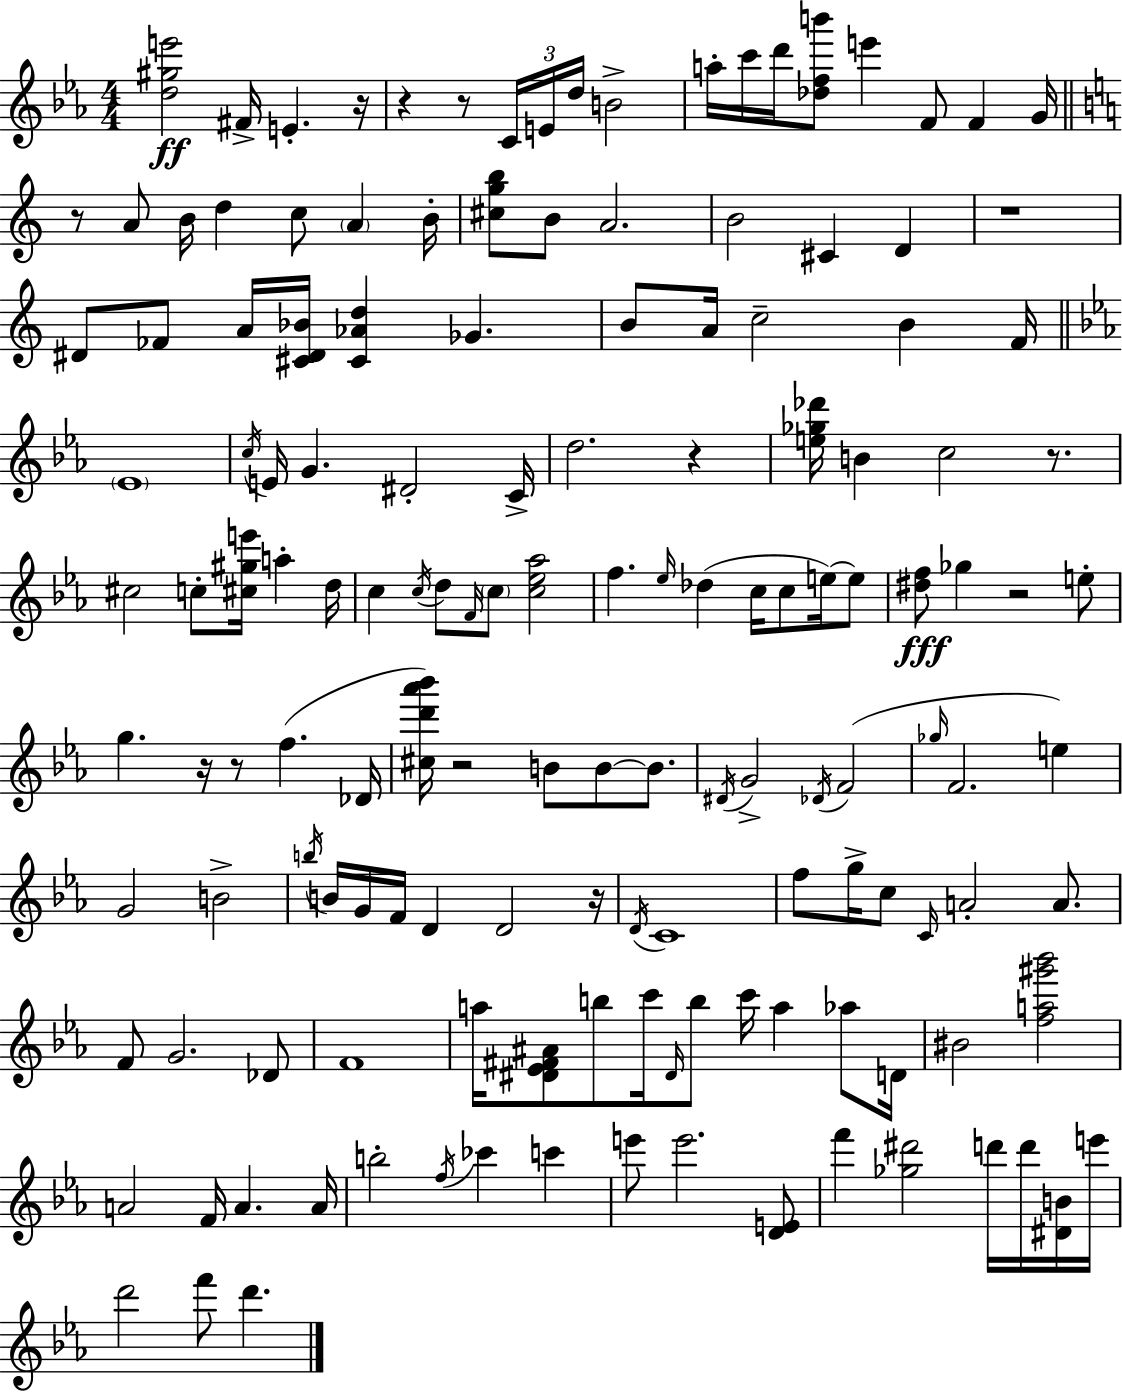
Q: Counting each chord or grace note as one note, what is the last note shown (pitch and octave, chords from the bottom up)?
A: D6